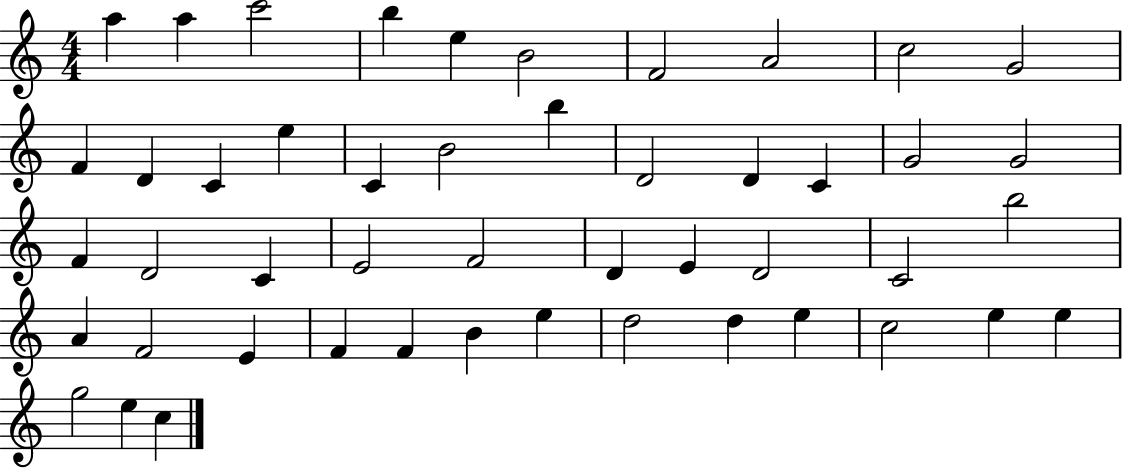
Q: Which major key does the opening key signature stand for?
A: C major